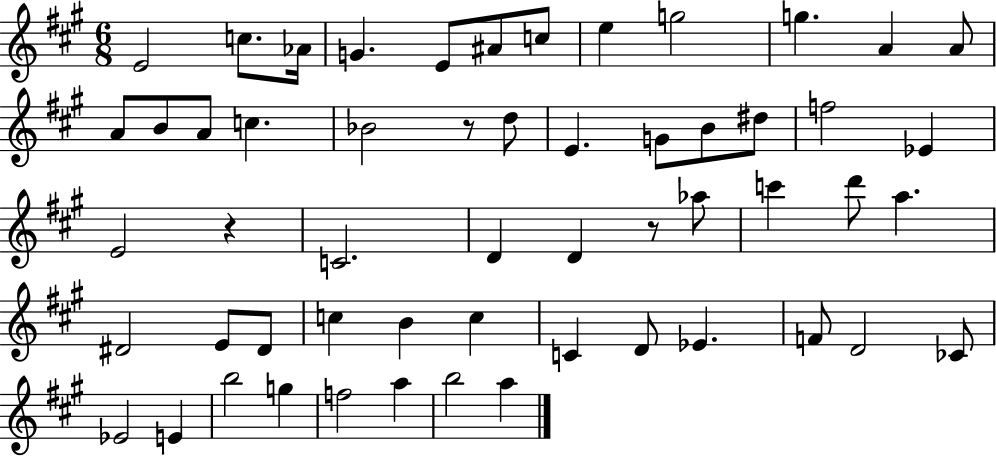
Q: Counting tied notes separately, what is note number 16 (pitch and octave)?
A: C5